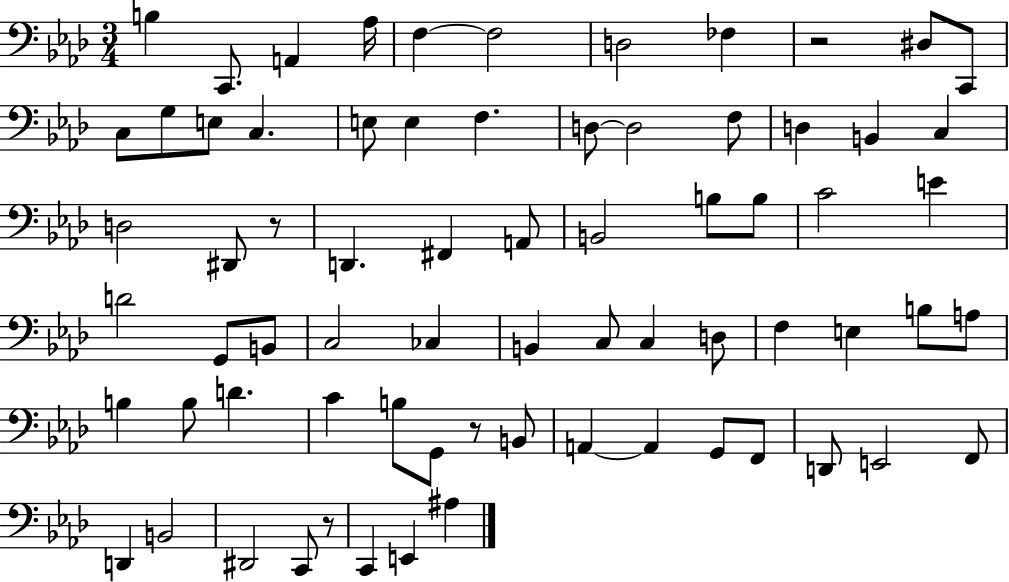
B3/q C2/e. A2/q Ab3/s F3/q F3/h D3/h Fb3/q R/h D#3/e C2/e C3/e G3/e E3/e C3/q. E3/e E3/q F3/q. D3/e D3/h F3/e D3/q B2/q C3/q D3/h D#2/e R/e D2/q. F#2/q A2/e B2/h B3/e B3/e C4/h E4/q D4/h G2/e B2/e C3/h Cb3/q B2/q C3/e C3/q D3/e F3/q E3/q B3/e A3/e B3/q B3/e D4/q. C4/q B3/e G2/e R/e B2/e A2/q A2/q G2/e F2/e D2/e E2/h F2/e D2/q B2/h D#2/h C2/e R/e C2/q E2/q A#3/q